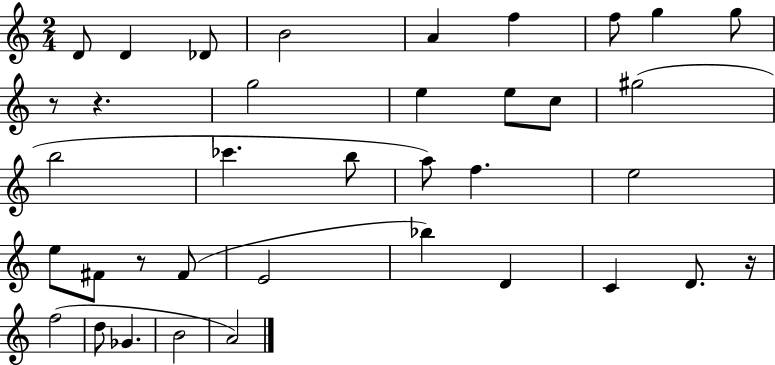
{
  \clef treble
  \numericTimeSignature
  \time 2/4
  \key c \major
  d'8 d'4 des'8 | b'2 | a'4 f''4 | f''8 g''4 g''8 | \break r8 r4. | g''2 | e''4 e''8 c''8 | gis''2( | \break b''2 | ces'''4. b''8 | a''8) f''4. | e''2 | \break e''8 fis'8 r8 fis'8( | e'2 | bes''4) d'4 | c'4 d'8. r16 | \break f''2( | d''8 ges'4. | b'2 | a'2) | \break \bar "|."
}